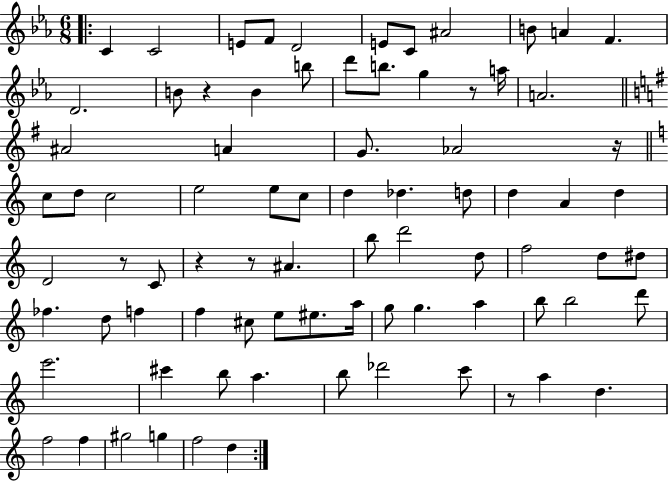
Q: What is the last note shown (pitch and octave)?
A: D5